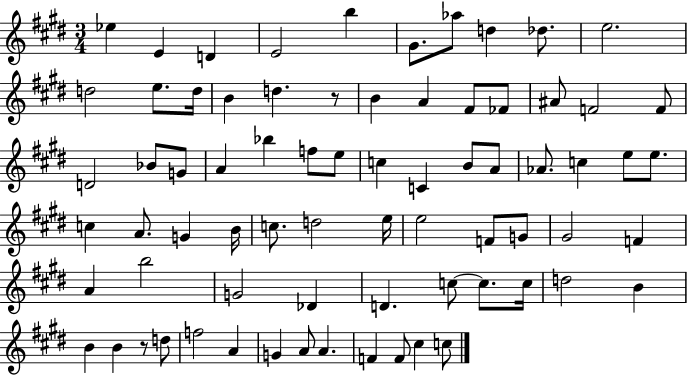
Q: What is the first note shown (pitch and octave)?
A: Eb5